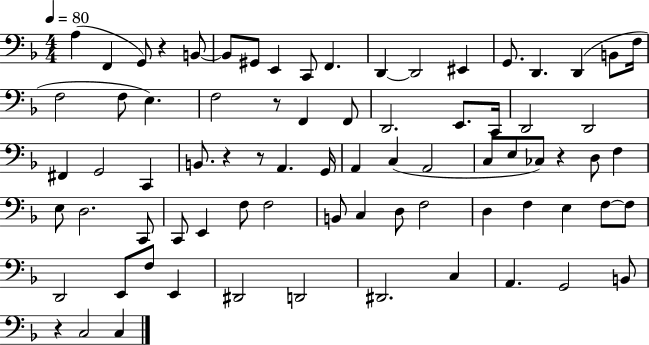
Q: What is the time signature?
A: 4/4